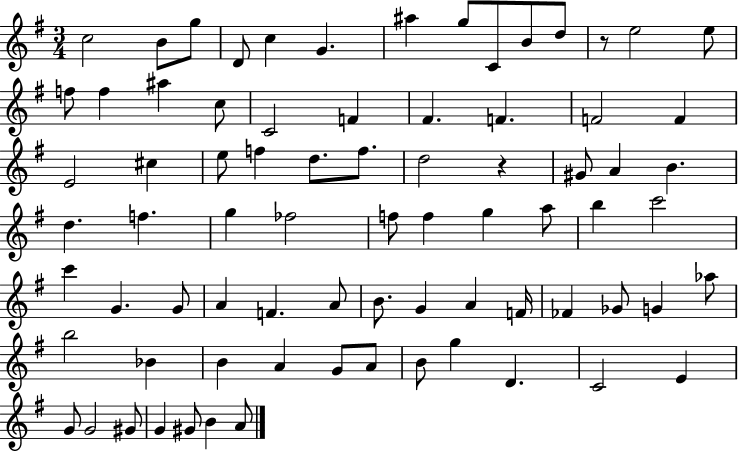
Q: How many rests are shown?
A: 2